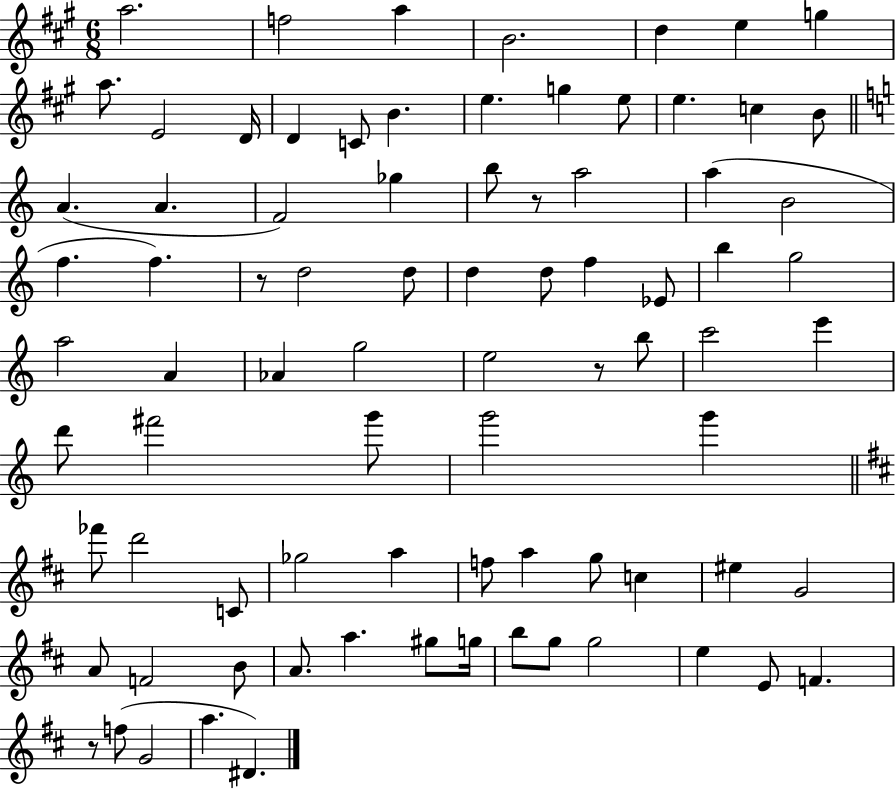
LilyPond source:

{
  \clef treble
  \numericTimeSignature
  \time 6/8
  \key a \major
  a''2. | f''2 a''4 | b'2. | d''4 e''4 g''4 | \break a''8. e'2 d'16 | d'4 c'8 b'4. | e''4. g''4 e''8 | e''4. c''4 b'8 | \break \bar "||" \break \key a \minor a'4.( a'4. | f'2) ges''4 | b''8 r8 a''2 | a''4( b'2 | \break f''4. f''4.) | r8 d''2 d''8 | d''4 d''8 f''4 ees'8 | b''4 g''2 | \break a''2 a'4 | aes'4 g''2 | e''2 r8 b''8 | c'''2 e'''4 | \break d'''8 fis'''2 g'''8 | g'''2 g'''4 | \bar "||" \break \key b \minor fes'''8 d'''2 c'8 | ges''2 a''4 | f''8 a''4 g''8 c''4 | eis''4 g'2 | \break a'8 f'2 b'8 | a'8. a''4. gis''8 g''16 | b''8 g''8 g''2 | e''4 e'8 f'4. | \break r8 f''8( g'2 | a''4. dis'4.) | \bar "|."
}